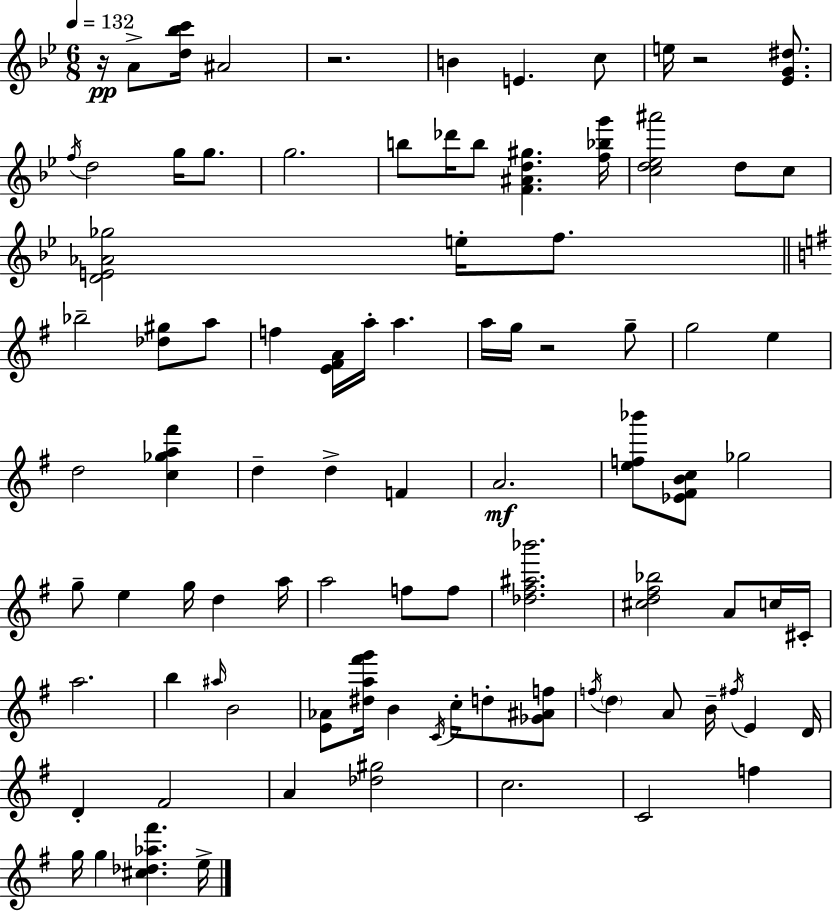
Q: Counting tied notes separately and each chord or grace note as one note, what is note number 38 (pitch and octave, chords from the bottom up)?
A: [C5,Gb5,A5,F#6]